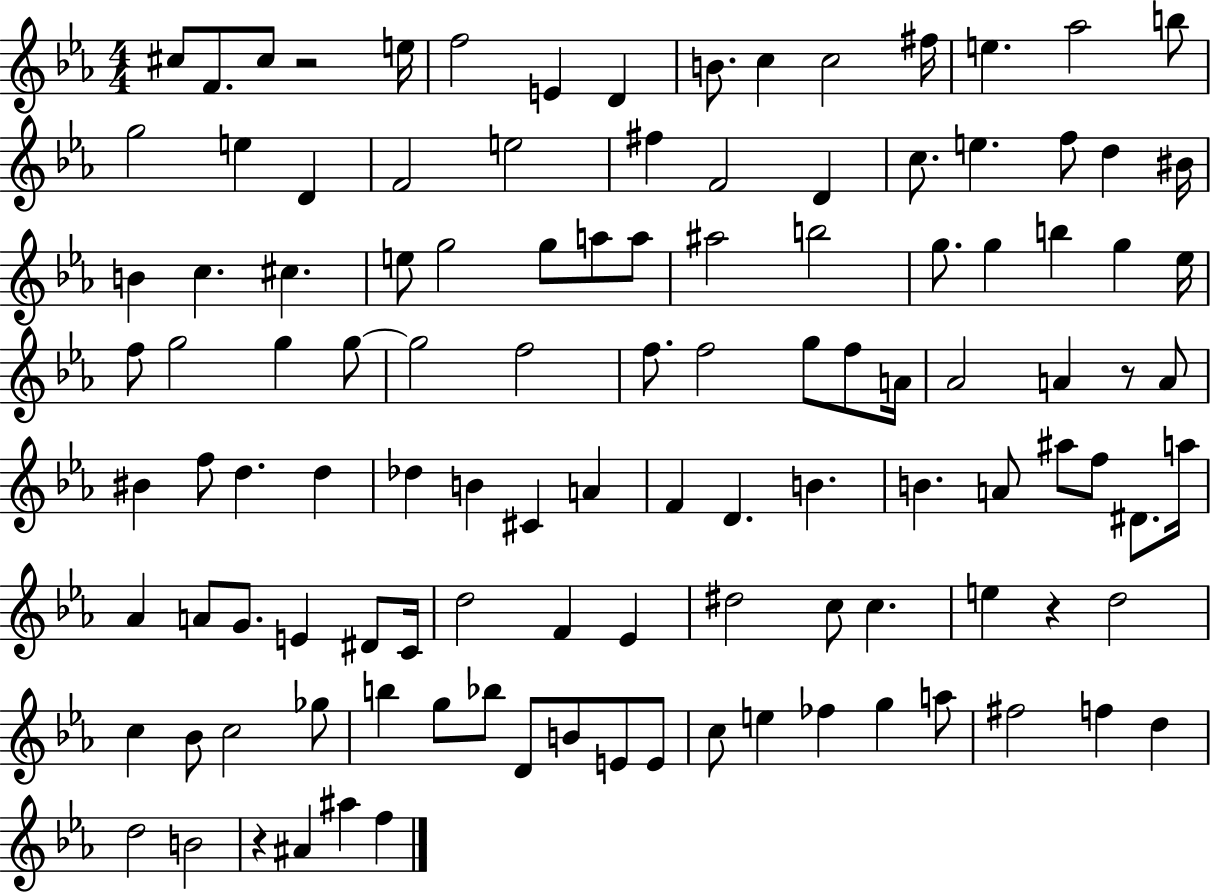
X:1
T:
M:4/4
L:1/8
K:Eb
^c F3/2 ^c z4 =e/2 | f4 =E2 D2 | =B3/2 c2 c4 ^f/2 | =e3 a4 =b |
g4 =e2 D2 | F4 =e4 | ^f2 =F4 D2 | c3/2 =e3 f d2 ^B/2 |
=B2 c3 ^c3 | =e g4 g =a =a | ^a4 =b4 | g3/2 g2 =b2 g2 e/2 |
f g4 g2 g- | g4 f4 | f3/2 f4 g f =A/2 | A4 =A2 z =A |
^B2 f d3 d2 | _d2 =B2 ^C2 =A2 | F2 D3 =B3 | =B3 =A ^a f ^D3/2 =a/2 |
A2 =A G3/2 =E2 ^D C/2 | d4 F2 E2 | ^d4 c c3 | =e2 z2 d4 |
c2 B c4 _g | =b2 g _b D =B =E =E | c =e2 _f2 g2 =a | ^f4 =f2 d2 |
d4 =B4 | z2 ^A2 ^a2 f2 |]